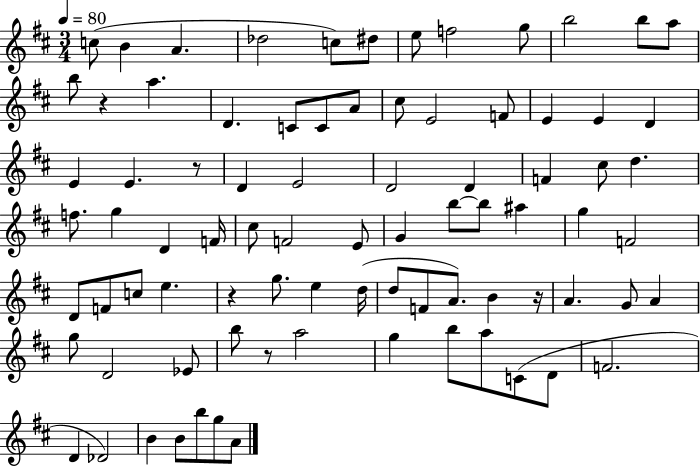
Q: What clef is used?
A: treble